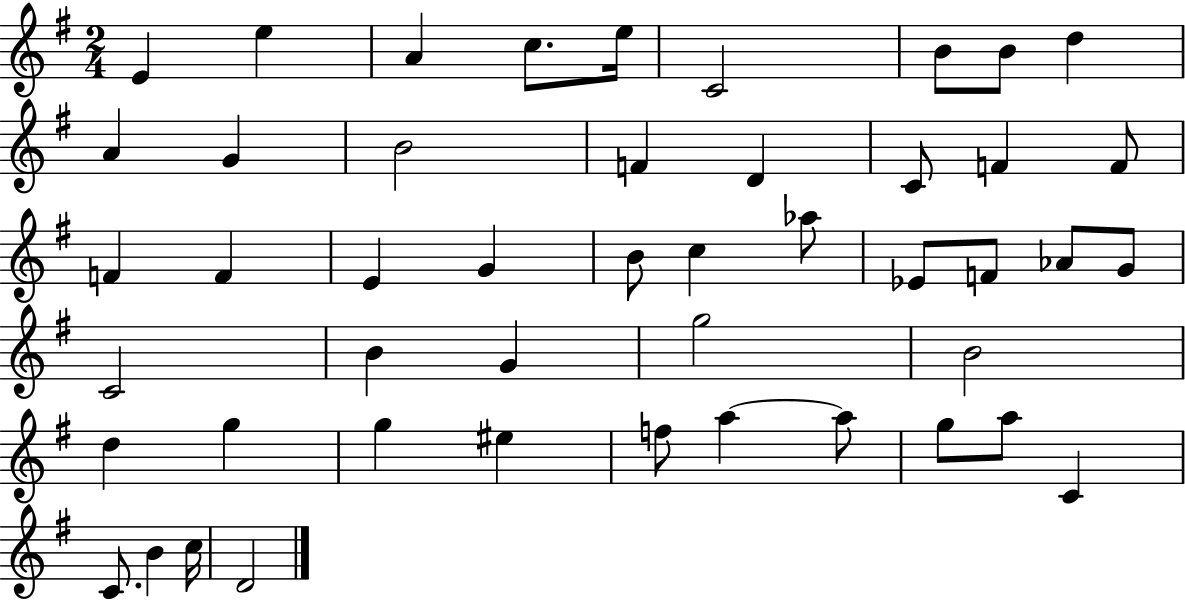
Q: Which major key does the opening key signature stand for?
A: G major